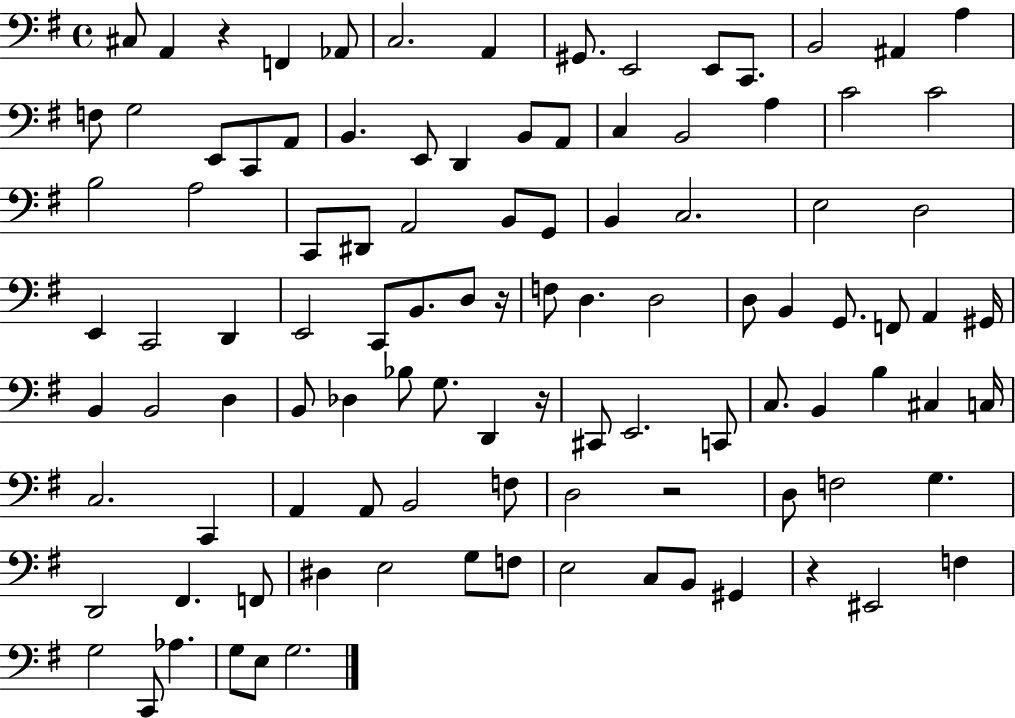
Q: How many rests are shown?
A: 5